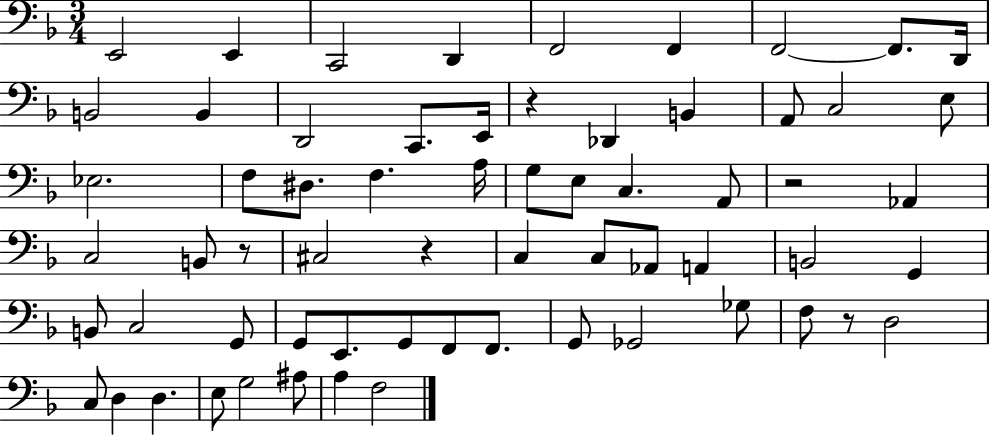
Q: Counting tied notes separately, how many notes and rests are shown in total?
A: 64